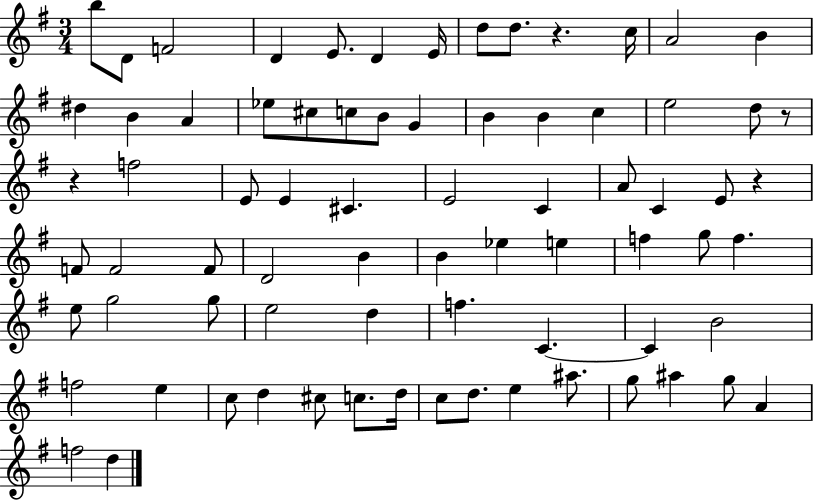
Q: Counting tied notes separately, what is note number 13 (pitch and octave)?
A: D#5